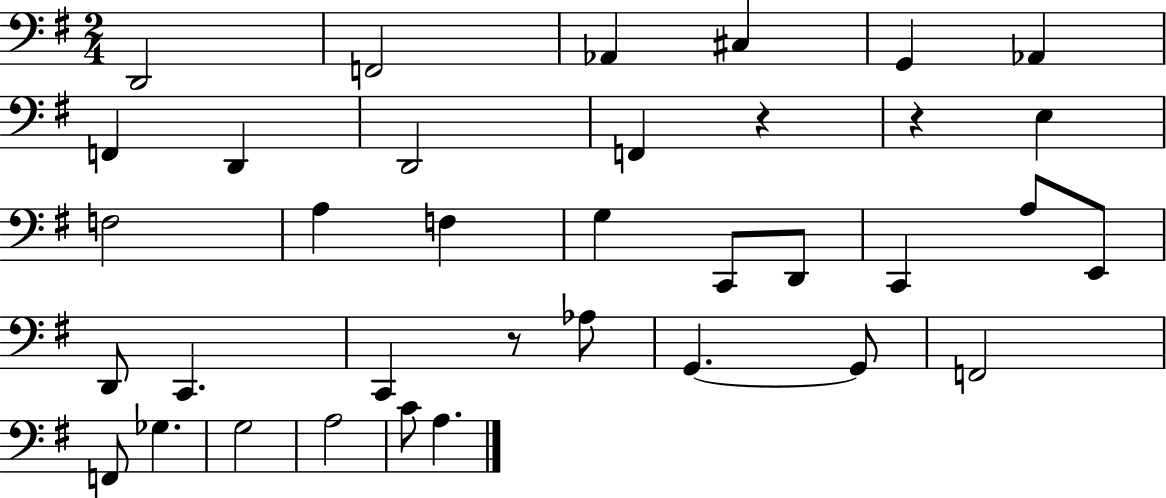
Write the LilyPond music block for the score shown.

{
  \clef bass
  \numericTimeSignature
  \time 2/4
  \key g \major
  d,2 | f,2 | aes,4 cis4 | g,4 aes,4 | \break f,4 d,4 | d,2 | f,4 r4 | r4 e4 | \break f2 | a4 f4 | g4 c,8 d,8 | c,4 a8 e,8 | \break d,8 c,4. | c,4 r8 aes8 | g,4.~ g,8 | f,2 | \break f,8 ges4. | g2 | a2 | c'8 a4. | \break \bar "|."
}